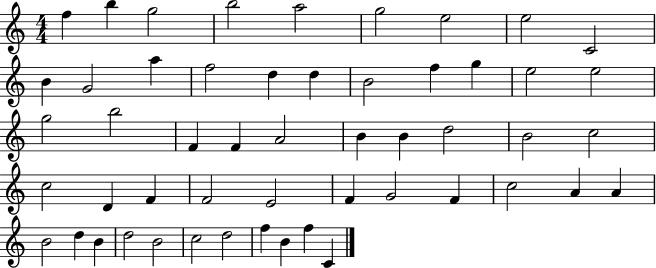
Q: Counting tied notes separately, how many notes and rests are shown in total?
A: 52